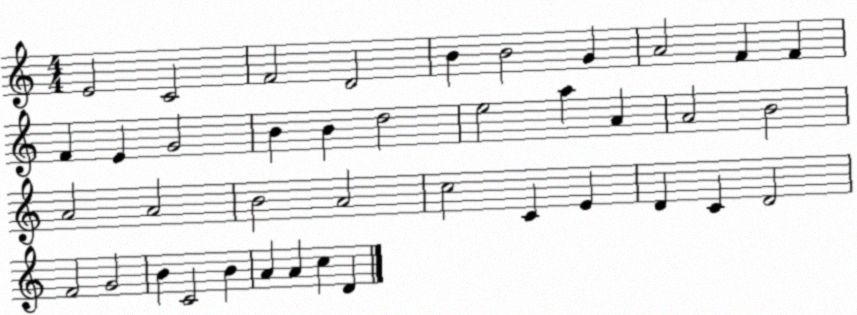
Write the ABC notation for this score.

X:1
T:
M:4/4
L:1/8
K:C
E4 C4 | F4 D4 | B2 B4 G2 | A4 F2 F2 |
F2 E2 G4 | B2 B2 d4 | e4 a2 A2 | A4 B4 |
A4 A4 | B4 A4 | c4 C2 E2 | D2 C2 D4 |
F4 G4 | B2 C4 B2 | A2 A2 c2 D2 |]